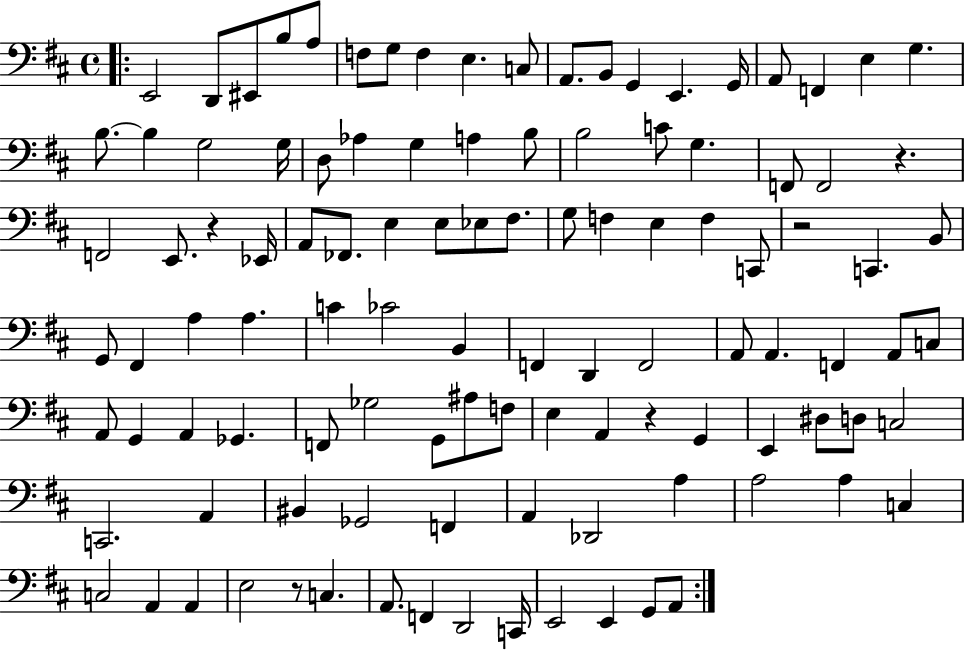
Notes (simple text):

E2/h D2/e E#2/e B3/e A3/e F3/e G3/e F3/q E3/q. C3/e A2/e. B2/e G2/q E2/q. G2/s A2/e F2/q E3/q G3/q. B3/e. B3/q G3/h G3/s D3/e Ab3/q G3/q A3/q B3/e B3/h C4/e G3/q. F2/e F2/h R/q. F2/h E2/e. R/q Eb2/s A2/e Fb2/e. E3/q E3/e Eb3/e F#3/e. G3/e F3/q E3/q F3/q C2/e R/h C2/q. B2/e G2/e F#2/q A3/q A3/q. C4/q Cb4/h B2/q F2/q D2/q F2/h A2/e A2/q. F2/q A2/e C3/e A2/e G2/q A2/q Gb2/q. F2/e Gb3/h G2/e A#3/e F3/e E3/q A2/q R/q G2/q E2/q D#3/e D3/e C3/h C2/h. A2/q B#2/q Gb2/h F2/q A2/q Db2/h A3/q A3/h A3/q C3/q C3/h A2/q A2/q E3/h R/e C3/q. A2/e. F2/q D2/h C2/s E2/h E2/q G2/e A2/e